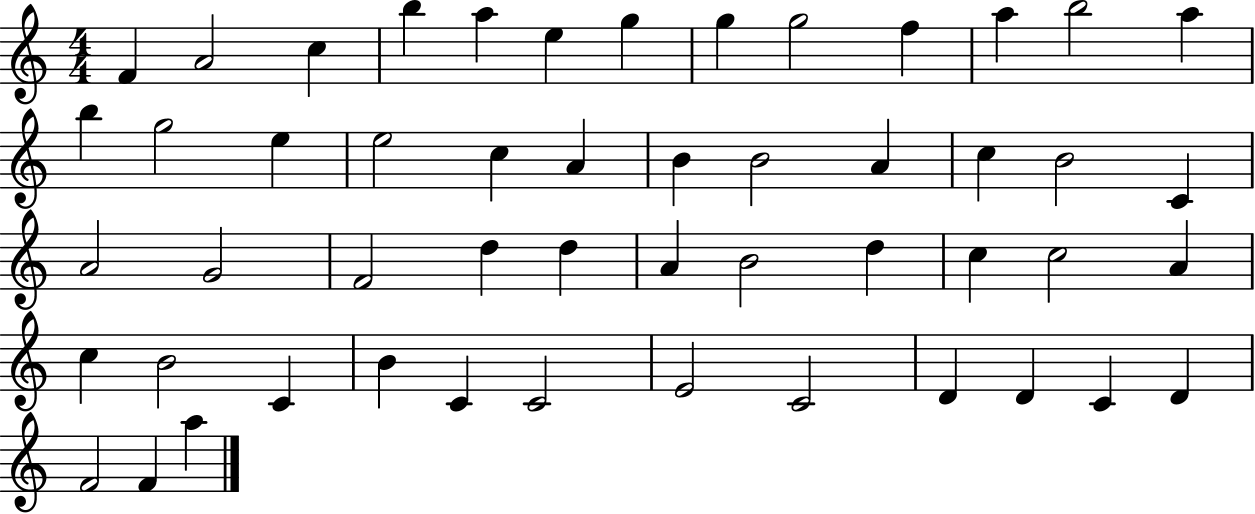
F4/q A4/h C5/q B5/q A5/q E5/q G5/q G5/q G5/h F5/q A5/q B5/h A5/q B5/q G5/h E5/q E5/h C5/q A4/q B4/q B4/h A4/q C5/q B4/h C4/q A4/h G4/h F4/h D5/q D5/q A4/q B4/h D5/q C5/q C5/h A4/q C5/q B4/h C4/q B4/q C4/q C4/h E4/h C4/h D4/q D4/q C4/q D4/q F4/h F4/q A5/q